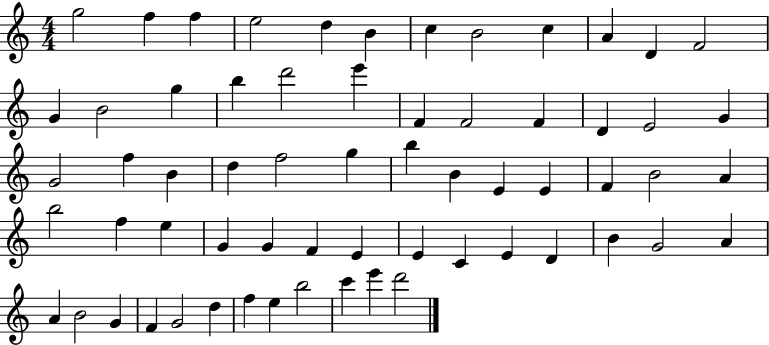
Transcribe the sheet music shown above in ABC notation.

X:1
T:
M:4/4
L:1/8
K:C
g4 f2 f2 | e4 d2 B2 | c2 B4 c2 | A2 D2 F4 |
G2 B4 g2 | b2 d'4 e'2 | F2 F4 F2 | D2 E4 G2 |
G4 f2 B2 | d2 f4 g2 | b2 B2 E2 E2 | F2 B4 A2 |
b4 f2 e2 | G2 G2 F2 E2 | E2 C2 E2 D2 | B2 G4 A2 |
A2 B4 G2 | F2 G4 d2 | f2 e2 b4 | c'2 e'2 d'4 |]